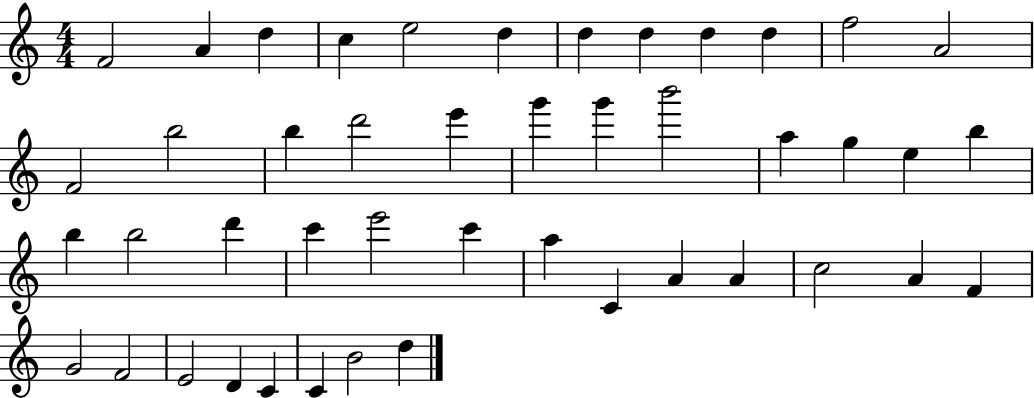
F4/h A4/q D5/q C5/q E5/h D5/q D5/q D5/q D5/q D5/q F5/h A4/h F4/h B5/h B5/q D6/h E6/q G6/q G6/q B6/h A5/q G5/q E5/q B5/q B5/q B5/h D6/q C6/q E6/h C6/q A5/q C4/q A4/q A4/q C5/h A4/q F4/q G4/h F4/h E4/h D4/q C4/q C4/q B4/h D5/q